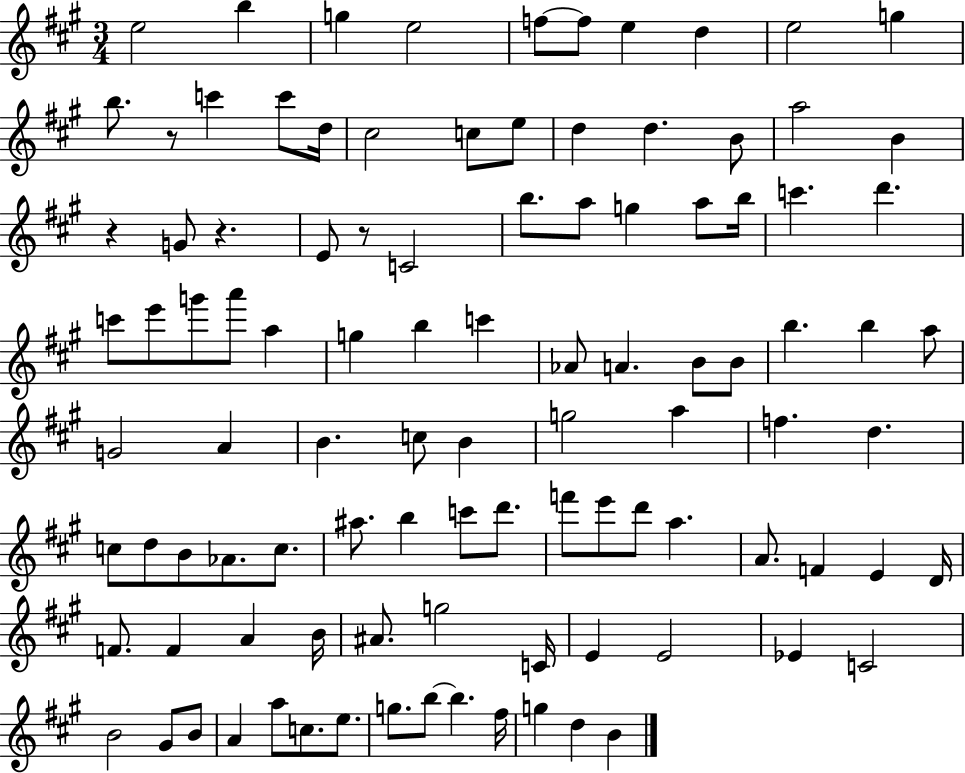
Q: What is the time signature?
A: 3/4